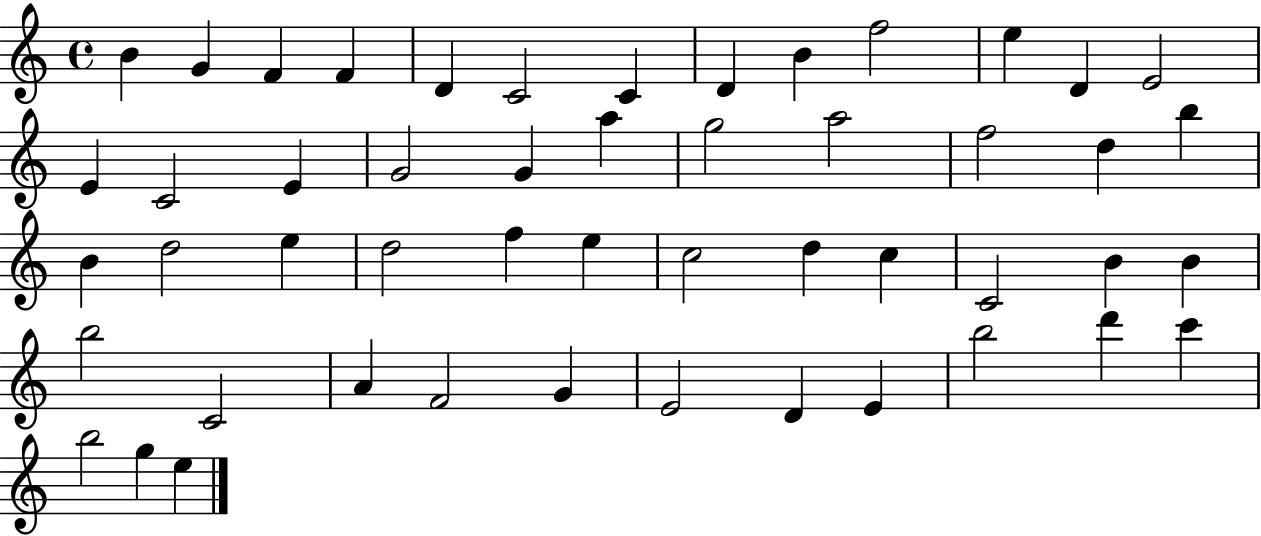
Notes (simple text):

B4/q G4/q F4/q F4/q D4/q C4/h C4/q D4/q B4/q F5/h E5/q D4/q E4/h E4/q C4/h E4/q G4/h G4/q A5/q G5/h A5/h F5/h D5/q B5/q B4/q D5/h E5/q D5/h F5/q E5/q C5/h D5/q C5/q C4/h B4/q B4/q B5/h C4/h A4/q F4/h G4/q E4/h D4/q E4/q B5/h D6/q C6/q B5/h G5/q E5/q